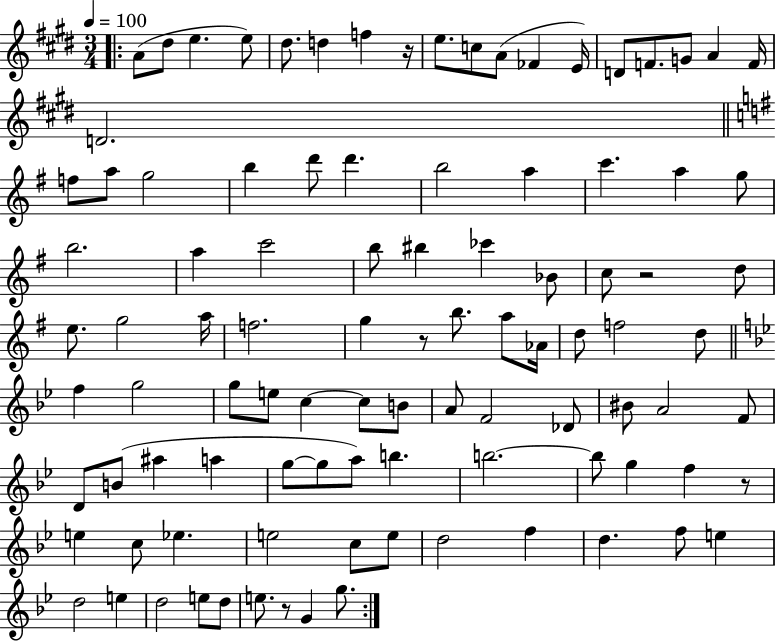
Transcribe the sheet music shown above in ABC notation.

X:1
T:
M:3/4
L:1/8
Q:1/4=100
K:E
|: (A d e3 e) | d3/2 =d2 =f2 z/2 | e3/2 =c (A _F2 E/2) | =D =F3/2 =G A2 =F/2 |
=D6 ||
K:Em
=f a g4 | b2 d' d'3 | b4 a2 | c'3 a2 g |
b6 | a2 c'4 | b ^b2 _c'2 _B | c z4 d |
e3/2 g4 a/2 | =f6 | g2 z b3/2 a _A/2 | d =f4 d ||
K:Bb
f2 g4 | g =e c2- c =B | A F4 _D | ^B A4 F |
D (=B ^a2 =a2 | g- g a) =b3 | =b6- | =b g2 f2 z |
=e2 c _e3 | =e4 c =e | d4 f2 | d3 f =e2 |
d4 =e2 | d4 =e d | =e3/2 z G2 g3/2 :|